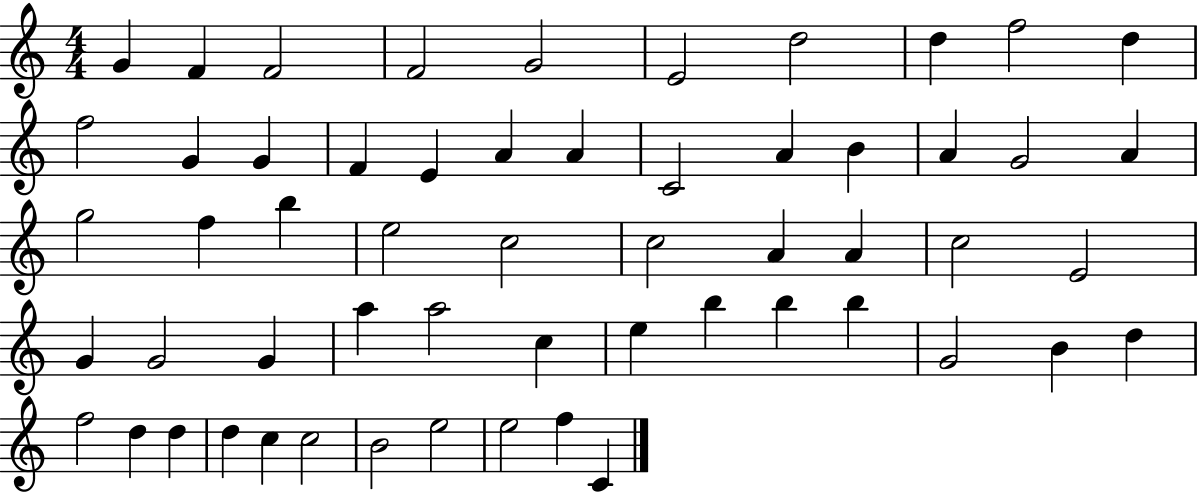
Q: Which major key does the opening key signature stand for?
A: C major